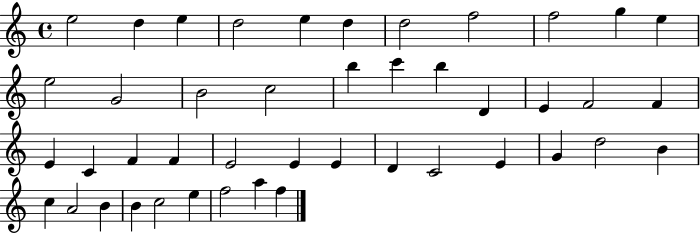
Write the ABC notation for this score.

X:1
T:
M:C
L:1/8
K:C
e4 d2 e2 | d4 e2 d2 | d4 f4 | f4 g2 e2 |
e4 G4 | B4 c4 | b2 c'2 b2 D2 | E2 F4 F2 |
E2 C2 F2 F2 | E4 E2 E2 | D2 C4 E2 | G2 d4 B2 |
c2 A4 B2 | B2 c4 e2 | f4 a2 f2 |]